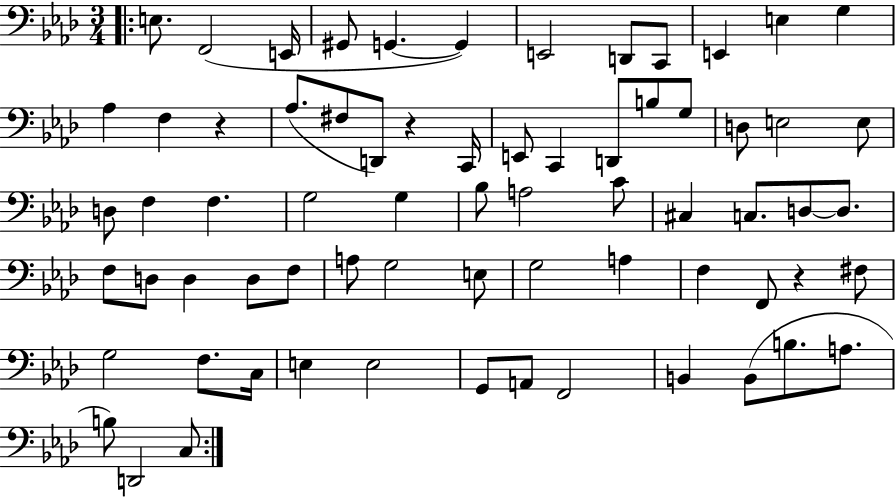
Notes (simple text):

E3/e. F2/h E2/s G#2/e G2/q. G2/q E2/h D2/e C2/e E2/q E3/q G3/q Ab3/q F3/q R/q Ab3/e. F#3/e D2/e R/q C2/s E2/e C2/q D2/e B3/e G3/e D3/e E3/h E3/e D3/e F3/q F3/q. G3/h G3/q Bb3/e A3/h C4/e C#3/q C3/e. D3/e D3/e. F3/e D3/e D3/q D3/e F3/e A3/e G3/h E3/e G3/h A3/q F3/q F2/e R/q F#3/e G3/h F3/e. C3/s E3/q E3/h G2/e A2/e F2/h B2/q B2/e B3/e. A3/e. B3/e D2/h C3/e